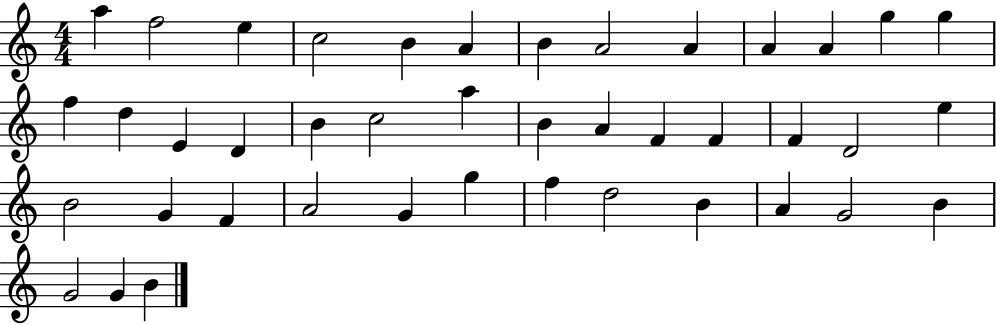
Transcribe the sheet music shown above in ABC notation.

X:1
T:
M:4/4
L:1/8
K:C
a2 f4 e2 | c4 B2 A2 | B2 A4 A2 | A2 A2 g2 g2 |
f2 d2 E2 D2 | B2 c4 a2 | B2 A2 F2 F2 | F2 D4 e2 |
B4 G2 F2 | A4 G2 g2 | f2 d4 B2 | A2 G4 B2 |
G4 G2 B2 |]